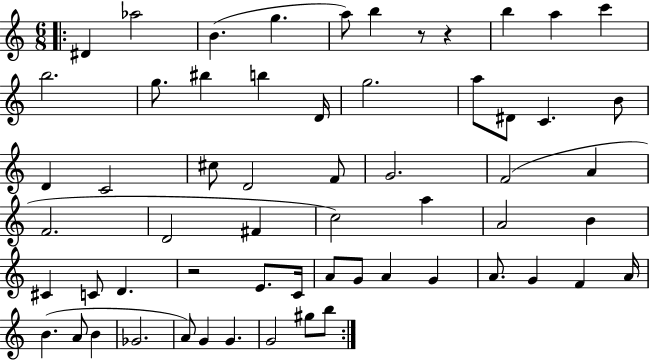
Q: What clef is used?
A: treble